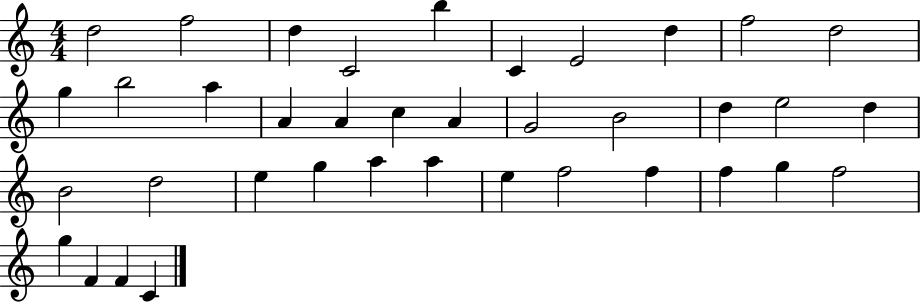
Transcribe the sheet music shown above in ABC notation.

X:1
T:
M:4/4
L:1/8
K:C
d4 f4 | d2 C4 b2 | C2 E4 d2 | f4 d4 |
g2 b4 a2 | A2 A2 c2 A2 | G4 B4 | d2 e4 d2 |
B4 d4 | e2 g2 a2 a2 | e2 f4 f2 | f2 g2 f4 |
g2 F2 F2 C2 |]